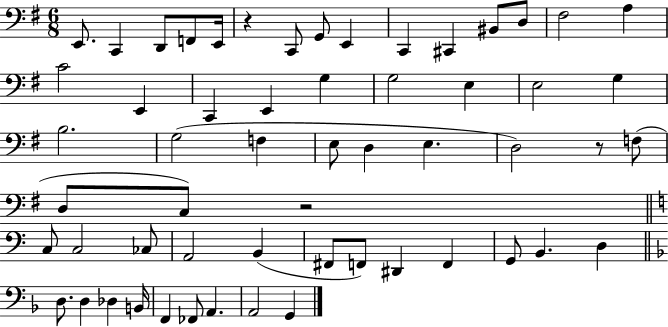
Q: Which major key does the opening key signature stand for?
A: G major